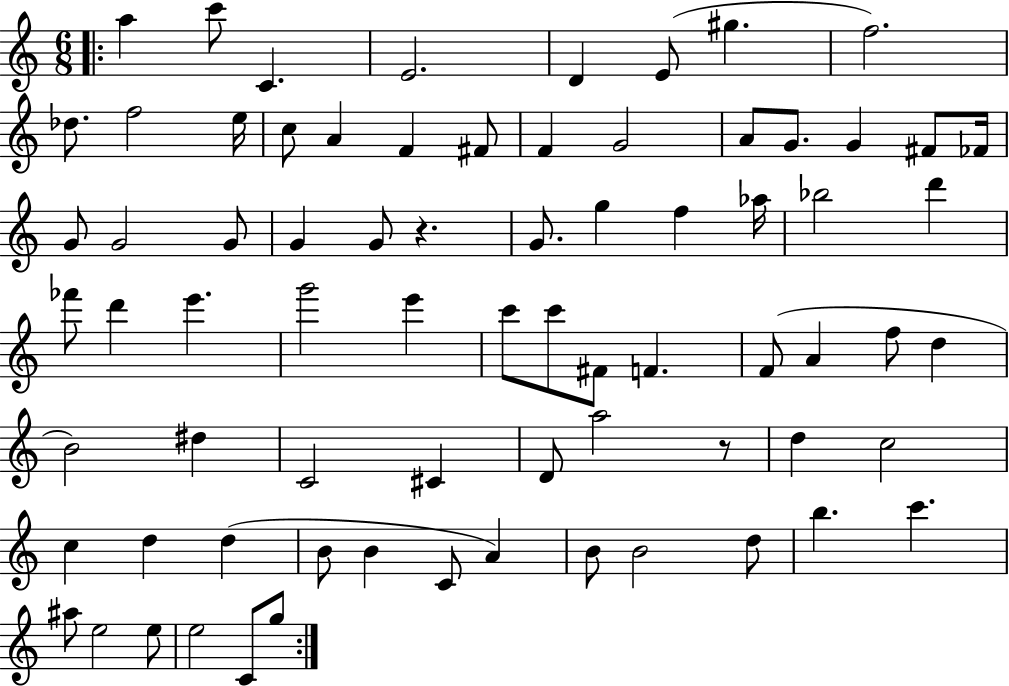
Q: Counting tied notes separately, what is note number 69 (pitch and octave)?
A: E5